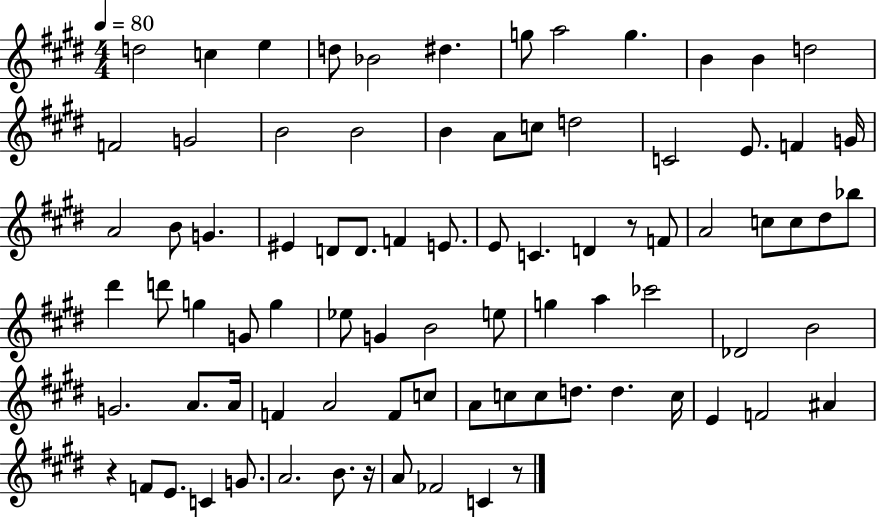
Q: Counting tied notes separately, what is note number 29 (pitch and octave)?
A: D4